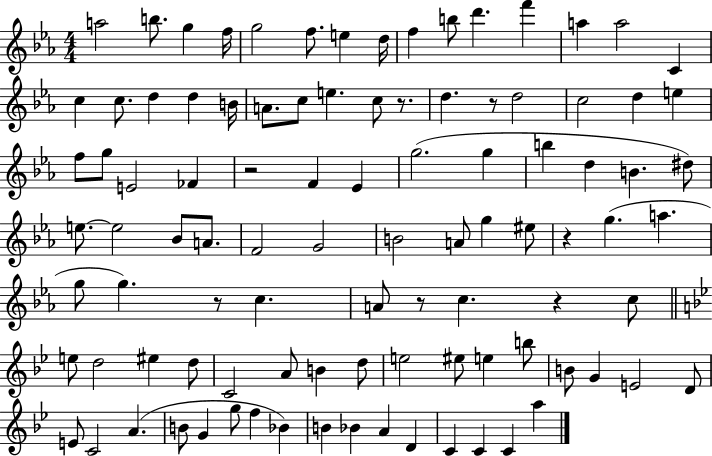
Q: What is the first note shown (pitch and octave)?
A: A5